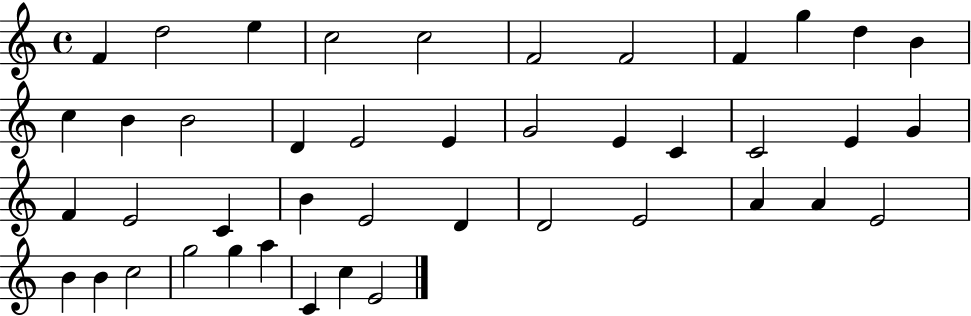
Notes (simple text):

F4/q D5/h E5/q C5/h C5/h F4/h F4/h F4/q G5/q D5/q B4/q C5/q B4/q B4/h D4/q E4/h E4/q G4/h E4/q C4/q C4/h E4/q G4/q F4/q E4/h C4/q B4/q E4/h D4/q D4/h E4/h A4/q A4/q E4/h B4/q B4/q C5/h G5/h G5/q A5/q C4/q C5/q E4/h